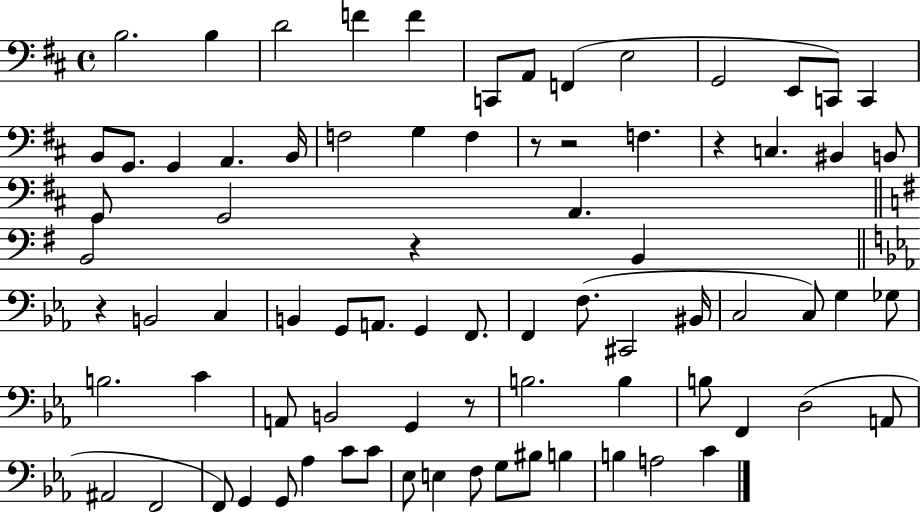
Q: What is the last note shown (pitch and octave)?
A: C4